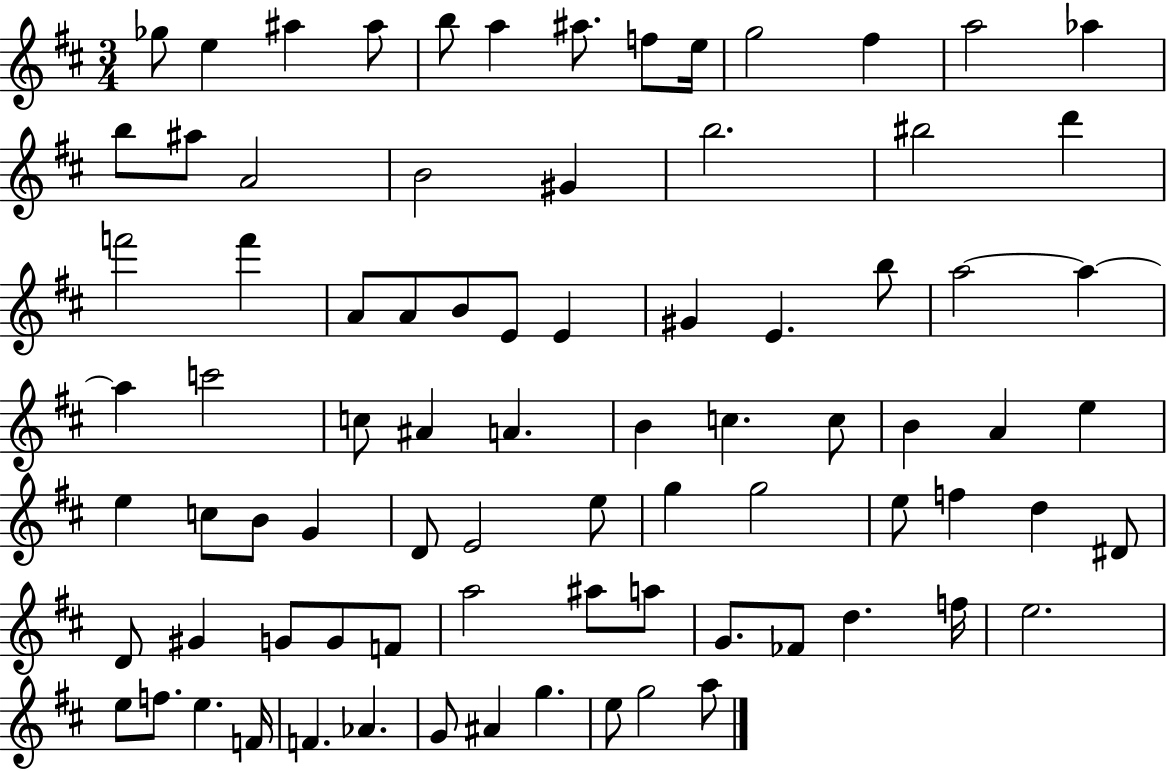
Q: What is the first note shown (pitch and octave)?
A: Gb5